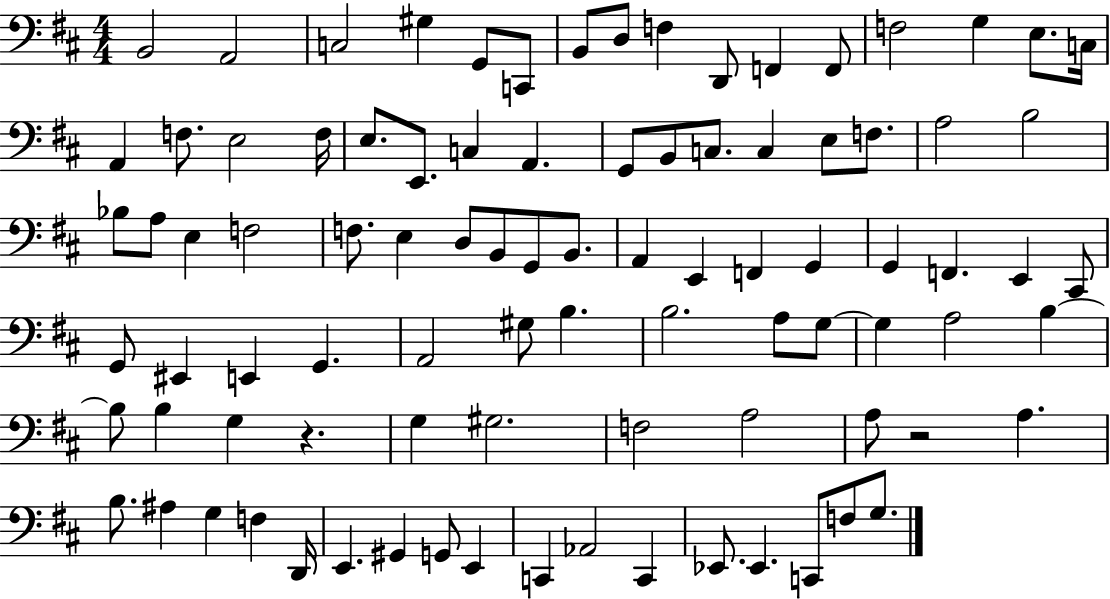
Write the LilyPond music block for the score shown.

{
  \clef bass
  \numericTimeSignature
  \time 4/4
  \key d \major
  b,2 a,2 | c2 gis4 g,8 c,8 | b,8 d8 f4 d,8 f,4 f,8 | f2 g4 e8. c16 | \break a,4 f8. e2 f16 | e8. e,8. c4 a,4. | g,8 b,8 c8. c4 e8 f8. | a2 b2 | \break bes8 a8 e4 f2 | f8. e4 d8 b,8 g,8 b,8. | a,4 e,4 f,4 g,4 | g,4 f,4. e,4 cis,8 | \break g,8 eis,4 e,4 g,4. | a,2 gis8 b4. | b2. a8 g8~ | g4 a2 b4~ | \break b8 b4 g4 r4. | g4 gis2. | f2 a2 | a8 r2 a4. | \break b8. ais4 g4 f4 d,16 | e,4. gis,4 g,8 e,4 | c,4 aes,2 c,4 | ees,8. ees,4. c,8 f8 g8. | \break \bar "|."
}